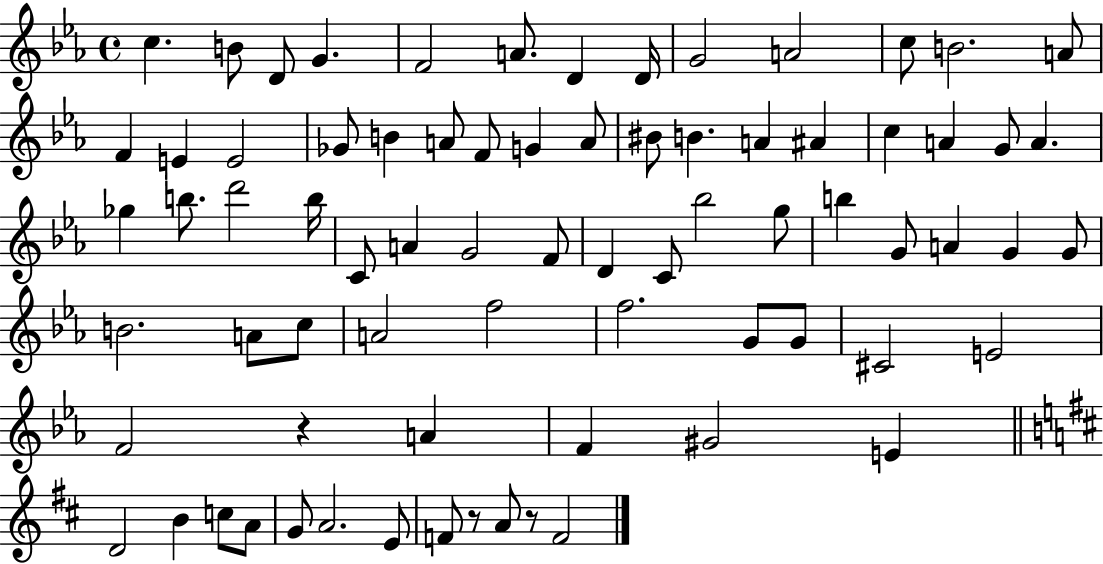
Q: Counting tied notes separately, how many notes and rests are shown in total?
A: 75